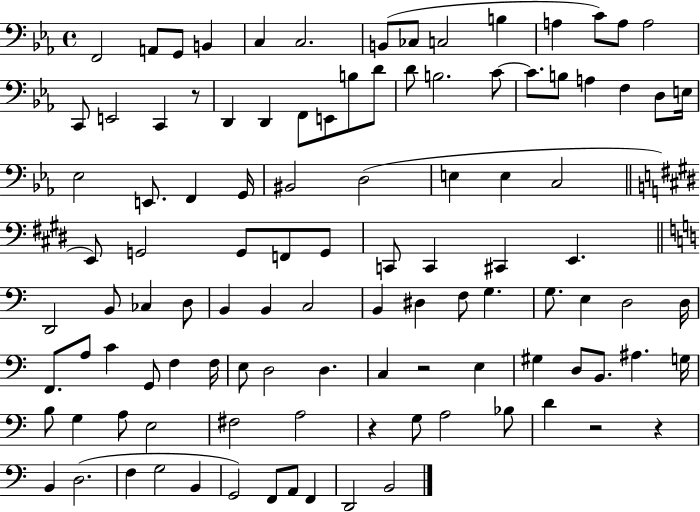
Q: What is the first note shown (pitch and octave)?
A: F2